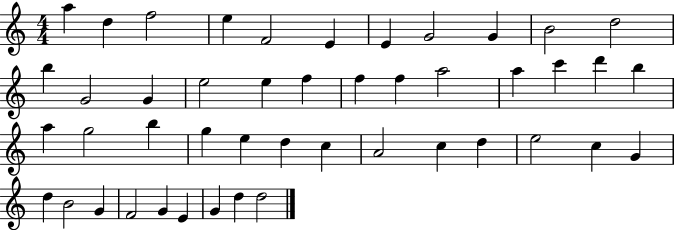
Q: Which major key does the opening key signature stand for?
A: C major